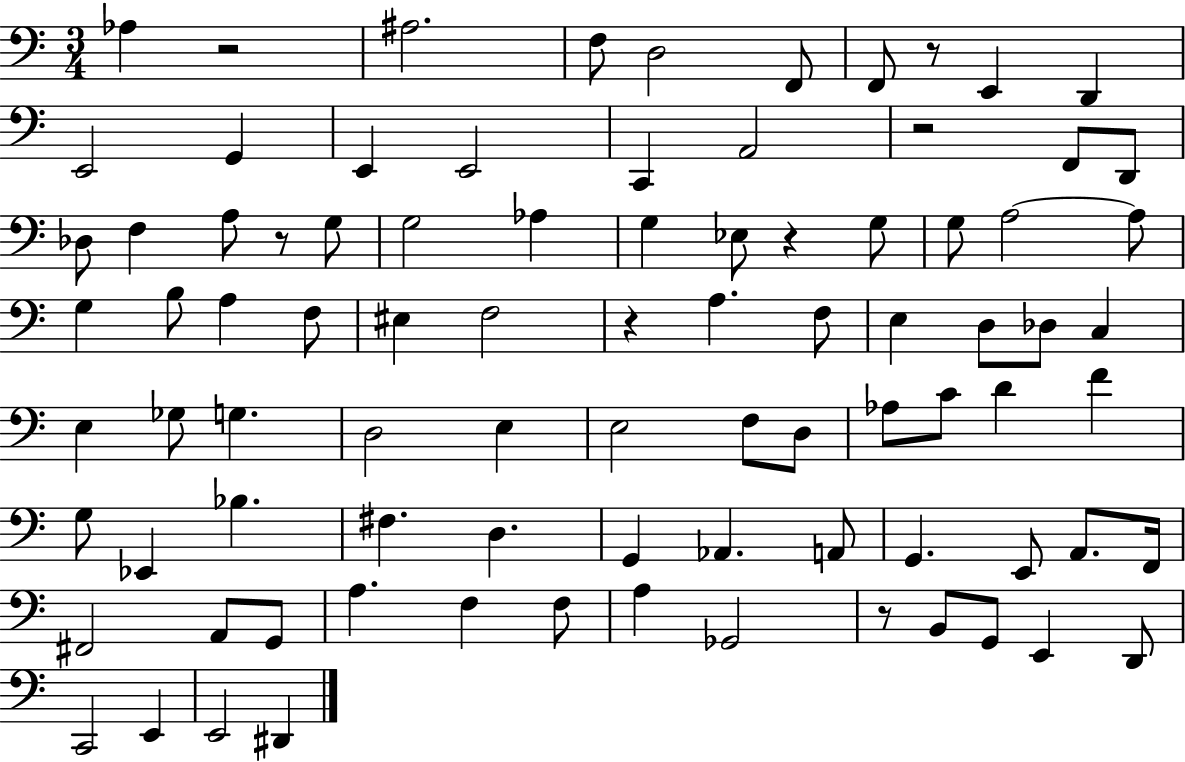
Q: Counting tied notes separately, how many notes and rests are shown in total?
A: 87